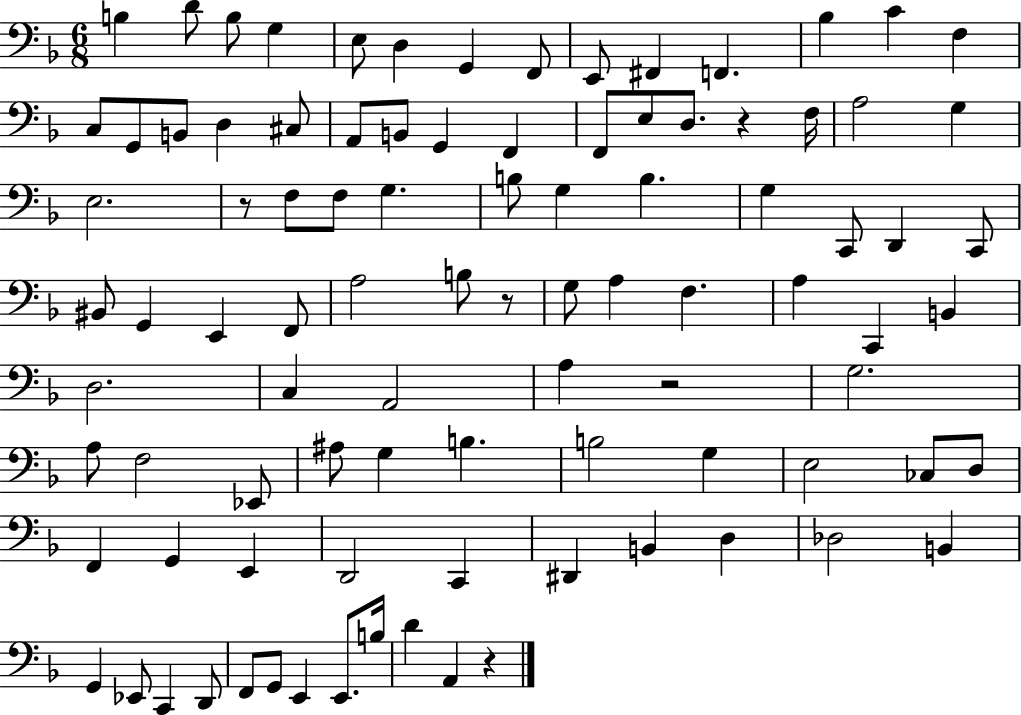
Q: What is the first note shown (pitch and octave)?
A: B3